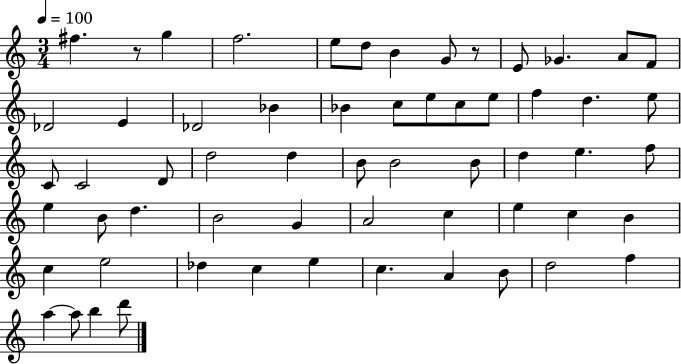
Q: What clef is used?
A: treble